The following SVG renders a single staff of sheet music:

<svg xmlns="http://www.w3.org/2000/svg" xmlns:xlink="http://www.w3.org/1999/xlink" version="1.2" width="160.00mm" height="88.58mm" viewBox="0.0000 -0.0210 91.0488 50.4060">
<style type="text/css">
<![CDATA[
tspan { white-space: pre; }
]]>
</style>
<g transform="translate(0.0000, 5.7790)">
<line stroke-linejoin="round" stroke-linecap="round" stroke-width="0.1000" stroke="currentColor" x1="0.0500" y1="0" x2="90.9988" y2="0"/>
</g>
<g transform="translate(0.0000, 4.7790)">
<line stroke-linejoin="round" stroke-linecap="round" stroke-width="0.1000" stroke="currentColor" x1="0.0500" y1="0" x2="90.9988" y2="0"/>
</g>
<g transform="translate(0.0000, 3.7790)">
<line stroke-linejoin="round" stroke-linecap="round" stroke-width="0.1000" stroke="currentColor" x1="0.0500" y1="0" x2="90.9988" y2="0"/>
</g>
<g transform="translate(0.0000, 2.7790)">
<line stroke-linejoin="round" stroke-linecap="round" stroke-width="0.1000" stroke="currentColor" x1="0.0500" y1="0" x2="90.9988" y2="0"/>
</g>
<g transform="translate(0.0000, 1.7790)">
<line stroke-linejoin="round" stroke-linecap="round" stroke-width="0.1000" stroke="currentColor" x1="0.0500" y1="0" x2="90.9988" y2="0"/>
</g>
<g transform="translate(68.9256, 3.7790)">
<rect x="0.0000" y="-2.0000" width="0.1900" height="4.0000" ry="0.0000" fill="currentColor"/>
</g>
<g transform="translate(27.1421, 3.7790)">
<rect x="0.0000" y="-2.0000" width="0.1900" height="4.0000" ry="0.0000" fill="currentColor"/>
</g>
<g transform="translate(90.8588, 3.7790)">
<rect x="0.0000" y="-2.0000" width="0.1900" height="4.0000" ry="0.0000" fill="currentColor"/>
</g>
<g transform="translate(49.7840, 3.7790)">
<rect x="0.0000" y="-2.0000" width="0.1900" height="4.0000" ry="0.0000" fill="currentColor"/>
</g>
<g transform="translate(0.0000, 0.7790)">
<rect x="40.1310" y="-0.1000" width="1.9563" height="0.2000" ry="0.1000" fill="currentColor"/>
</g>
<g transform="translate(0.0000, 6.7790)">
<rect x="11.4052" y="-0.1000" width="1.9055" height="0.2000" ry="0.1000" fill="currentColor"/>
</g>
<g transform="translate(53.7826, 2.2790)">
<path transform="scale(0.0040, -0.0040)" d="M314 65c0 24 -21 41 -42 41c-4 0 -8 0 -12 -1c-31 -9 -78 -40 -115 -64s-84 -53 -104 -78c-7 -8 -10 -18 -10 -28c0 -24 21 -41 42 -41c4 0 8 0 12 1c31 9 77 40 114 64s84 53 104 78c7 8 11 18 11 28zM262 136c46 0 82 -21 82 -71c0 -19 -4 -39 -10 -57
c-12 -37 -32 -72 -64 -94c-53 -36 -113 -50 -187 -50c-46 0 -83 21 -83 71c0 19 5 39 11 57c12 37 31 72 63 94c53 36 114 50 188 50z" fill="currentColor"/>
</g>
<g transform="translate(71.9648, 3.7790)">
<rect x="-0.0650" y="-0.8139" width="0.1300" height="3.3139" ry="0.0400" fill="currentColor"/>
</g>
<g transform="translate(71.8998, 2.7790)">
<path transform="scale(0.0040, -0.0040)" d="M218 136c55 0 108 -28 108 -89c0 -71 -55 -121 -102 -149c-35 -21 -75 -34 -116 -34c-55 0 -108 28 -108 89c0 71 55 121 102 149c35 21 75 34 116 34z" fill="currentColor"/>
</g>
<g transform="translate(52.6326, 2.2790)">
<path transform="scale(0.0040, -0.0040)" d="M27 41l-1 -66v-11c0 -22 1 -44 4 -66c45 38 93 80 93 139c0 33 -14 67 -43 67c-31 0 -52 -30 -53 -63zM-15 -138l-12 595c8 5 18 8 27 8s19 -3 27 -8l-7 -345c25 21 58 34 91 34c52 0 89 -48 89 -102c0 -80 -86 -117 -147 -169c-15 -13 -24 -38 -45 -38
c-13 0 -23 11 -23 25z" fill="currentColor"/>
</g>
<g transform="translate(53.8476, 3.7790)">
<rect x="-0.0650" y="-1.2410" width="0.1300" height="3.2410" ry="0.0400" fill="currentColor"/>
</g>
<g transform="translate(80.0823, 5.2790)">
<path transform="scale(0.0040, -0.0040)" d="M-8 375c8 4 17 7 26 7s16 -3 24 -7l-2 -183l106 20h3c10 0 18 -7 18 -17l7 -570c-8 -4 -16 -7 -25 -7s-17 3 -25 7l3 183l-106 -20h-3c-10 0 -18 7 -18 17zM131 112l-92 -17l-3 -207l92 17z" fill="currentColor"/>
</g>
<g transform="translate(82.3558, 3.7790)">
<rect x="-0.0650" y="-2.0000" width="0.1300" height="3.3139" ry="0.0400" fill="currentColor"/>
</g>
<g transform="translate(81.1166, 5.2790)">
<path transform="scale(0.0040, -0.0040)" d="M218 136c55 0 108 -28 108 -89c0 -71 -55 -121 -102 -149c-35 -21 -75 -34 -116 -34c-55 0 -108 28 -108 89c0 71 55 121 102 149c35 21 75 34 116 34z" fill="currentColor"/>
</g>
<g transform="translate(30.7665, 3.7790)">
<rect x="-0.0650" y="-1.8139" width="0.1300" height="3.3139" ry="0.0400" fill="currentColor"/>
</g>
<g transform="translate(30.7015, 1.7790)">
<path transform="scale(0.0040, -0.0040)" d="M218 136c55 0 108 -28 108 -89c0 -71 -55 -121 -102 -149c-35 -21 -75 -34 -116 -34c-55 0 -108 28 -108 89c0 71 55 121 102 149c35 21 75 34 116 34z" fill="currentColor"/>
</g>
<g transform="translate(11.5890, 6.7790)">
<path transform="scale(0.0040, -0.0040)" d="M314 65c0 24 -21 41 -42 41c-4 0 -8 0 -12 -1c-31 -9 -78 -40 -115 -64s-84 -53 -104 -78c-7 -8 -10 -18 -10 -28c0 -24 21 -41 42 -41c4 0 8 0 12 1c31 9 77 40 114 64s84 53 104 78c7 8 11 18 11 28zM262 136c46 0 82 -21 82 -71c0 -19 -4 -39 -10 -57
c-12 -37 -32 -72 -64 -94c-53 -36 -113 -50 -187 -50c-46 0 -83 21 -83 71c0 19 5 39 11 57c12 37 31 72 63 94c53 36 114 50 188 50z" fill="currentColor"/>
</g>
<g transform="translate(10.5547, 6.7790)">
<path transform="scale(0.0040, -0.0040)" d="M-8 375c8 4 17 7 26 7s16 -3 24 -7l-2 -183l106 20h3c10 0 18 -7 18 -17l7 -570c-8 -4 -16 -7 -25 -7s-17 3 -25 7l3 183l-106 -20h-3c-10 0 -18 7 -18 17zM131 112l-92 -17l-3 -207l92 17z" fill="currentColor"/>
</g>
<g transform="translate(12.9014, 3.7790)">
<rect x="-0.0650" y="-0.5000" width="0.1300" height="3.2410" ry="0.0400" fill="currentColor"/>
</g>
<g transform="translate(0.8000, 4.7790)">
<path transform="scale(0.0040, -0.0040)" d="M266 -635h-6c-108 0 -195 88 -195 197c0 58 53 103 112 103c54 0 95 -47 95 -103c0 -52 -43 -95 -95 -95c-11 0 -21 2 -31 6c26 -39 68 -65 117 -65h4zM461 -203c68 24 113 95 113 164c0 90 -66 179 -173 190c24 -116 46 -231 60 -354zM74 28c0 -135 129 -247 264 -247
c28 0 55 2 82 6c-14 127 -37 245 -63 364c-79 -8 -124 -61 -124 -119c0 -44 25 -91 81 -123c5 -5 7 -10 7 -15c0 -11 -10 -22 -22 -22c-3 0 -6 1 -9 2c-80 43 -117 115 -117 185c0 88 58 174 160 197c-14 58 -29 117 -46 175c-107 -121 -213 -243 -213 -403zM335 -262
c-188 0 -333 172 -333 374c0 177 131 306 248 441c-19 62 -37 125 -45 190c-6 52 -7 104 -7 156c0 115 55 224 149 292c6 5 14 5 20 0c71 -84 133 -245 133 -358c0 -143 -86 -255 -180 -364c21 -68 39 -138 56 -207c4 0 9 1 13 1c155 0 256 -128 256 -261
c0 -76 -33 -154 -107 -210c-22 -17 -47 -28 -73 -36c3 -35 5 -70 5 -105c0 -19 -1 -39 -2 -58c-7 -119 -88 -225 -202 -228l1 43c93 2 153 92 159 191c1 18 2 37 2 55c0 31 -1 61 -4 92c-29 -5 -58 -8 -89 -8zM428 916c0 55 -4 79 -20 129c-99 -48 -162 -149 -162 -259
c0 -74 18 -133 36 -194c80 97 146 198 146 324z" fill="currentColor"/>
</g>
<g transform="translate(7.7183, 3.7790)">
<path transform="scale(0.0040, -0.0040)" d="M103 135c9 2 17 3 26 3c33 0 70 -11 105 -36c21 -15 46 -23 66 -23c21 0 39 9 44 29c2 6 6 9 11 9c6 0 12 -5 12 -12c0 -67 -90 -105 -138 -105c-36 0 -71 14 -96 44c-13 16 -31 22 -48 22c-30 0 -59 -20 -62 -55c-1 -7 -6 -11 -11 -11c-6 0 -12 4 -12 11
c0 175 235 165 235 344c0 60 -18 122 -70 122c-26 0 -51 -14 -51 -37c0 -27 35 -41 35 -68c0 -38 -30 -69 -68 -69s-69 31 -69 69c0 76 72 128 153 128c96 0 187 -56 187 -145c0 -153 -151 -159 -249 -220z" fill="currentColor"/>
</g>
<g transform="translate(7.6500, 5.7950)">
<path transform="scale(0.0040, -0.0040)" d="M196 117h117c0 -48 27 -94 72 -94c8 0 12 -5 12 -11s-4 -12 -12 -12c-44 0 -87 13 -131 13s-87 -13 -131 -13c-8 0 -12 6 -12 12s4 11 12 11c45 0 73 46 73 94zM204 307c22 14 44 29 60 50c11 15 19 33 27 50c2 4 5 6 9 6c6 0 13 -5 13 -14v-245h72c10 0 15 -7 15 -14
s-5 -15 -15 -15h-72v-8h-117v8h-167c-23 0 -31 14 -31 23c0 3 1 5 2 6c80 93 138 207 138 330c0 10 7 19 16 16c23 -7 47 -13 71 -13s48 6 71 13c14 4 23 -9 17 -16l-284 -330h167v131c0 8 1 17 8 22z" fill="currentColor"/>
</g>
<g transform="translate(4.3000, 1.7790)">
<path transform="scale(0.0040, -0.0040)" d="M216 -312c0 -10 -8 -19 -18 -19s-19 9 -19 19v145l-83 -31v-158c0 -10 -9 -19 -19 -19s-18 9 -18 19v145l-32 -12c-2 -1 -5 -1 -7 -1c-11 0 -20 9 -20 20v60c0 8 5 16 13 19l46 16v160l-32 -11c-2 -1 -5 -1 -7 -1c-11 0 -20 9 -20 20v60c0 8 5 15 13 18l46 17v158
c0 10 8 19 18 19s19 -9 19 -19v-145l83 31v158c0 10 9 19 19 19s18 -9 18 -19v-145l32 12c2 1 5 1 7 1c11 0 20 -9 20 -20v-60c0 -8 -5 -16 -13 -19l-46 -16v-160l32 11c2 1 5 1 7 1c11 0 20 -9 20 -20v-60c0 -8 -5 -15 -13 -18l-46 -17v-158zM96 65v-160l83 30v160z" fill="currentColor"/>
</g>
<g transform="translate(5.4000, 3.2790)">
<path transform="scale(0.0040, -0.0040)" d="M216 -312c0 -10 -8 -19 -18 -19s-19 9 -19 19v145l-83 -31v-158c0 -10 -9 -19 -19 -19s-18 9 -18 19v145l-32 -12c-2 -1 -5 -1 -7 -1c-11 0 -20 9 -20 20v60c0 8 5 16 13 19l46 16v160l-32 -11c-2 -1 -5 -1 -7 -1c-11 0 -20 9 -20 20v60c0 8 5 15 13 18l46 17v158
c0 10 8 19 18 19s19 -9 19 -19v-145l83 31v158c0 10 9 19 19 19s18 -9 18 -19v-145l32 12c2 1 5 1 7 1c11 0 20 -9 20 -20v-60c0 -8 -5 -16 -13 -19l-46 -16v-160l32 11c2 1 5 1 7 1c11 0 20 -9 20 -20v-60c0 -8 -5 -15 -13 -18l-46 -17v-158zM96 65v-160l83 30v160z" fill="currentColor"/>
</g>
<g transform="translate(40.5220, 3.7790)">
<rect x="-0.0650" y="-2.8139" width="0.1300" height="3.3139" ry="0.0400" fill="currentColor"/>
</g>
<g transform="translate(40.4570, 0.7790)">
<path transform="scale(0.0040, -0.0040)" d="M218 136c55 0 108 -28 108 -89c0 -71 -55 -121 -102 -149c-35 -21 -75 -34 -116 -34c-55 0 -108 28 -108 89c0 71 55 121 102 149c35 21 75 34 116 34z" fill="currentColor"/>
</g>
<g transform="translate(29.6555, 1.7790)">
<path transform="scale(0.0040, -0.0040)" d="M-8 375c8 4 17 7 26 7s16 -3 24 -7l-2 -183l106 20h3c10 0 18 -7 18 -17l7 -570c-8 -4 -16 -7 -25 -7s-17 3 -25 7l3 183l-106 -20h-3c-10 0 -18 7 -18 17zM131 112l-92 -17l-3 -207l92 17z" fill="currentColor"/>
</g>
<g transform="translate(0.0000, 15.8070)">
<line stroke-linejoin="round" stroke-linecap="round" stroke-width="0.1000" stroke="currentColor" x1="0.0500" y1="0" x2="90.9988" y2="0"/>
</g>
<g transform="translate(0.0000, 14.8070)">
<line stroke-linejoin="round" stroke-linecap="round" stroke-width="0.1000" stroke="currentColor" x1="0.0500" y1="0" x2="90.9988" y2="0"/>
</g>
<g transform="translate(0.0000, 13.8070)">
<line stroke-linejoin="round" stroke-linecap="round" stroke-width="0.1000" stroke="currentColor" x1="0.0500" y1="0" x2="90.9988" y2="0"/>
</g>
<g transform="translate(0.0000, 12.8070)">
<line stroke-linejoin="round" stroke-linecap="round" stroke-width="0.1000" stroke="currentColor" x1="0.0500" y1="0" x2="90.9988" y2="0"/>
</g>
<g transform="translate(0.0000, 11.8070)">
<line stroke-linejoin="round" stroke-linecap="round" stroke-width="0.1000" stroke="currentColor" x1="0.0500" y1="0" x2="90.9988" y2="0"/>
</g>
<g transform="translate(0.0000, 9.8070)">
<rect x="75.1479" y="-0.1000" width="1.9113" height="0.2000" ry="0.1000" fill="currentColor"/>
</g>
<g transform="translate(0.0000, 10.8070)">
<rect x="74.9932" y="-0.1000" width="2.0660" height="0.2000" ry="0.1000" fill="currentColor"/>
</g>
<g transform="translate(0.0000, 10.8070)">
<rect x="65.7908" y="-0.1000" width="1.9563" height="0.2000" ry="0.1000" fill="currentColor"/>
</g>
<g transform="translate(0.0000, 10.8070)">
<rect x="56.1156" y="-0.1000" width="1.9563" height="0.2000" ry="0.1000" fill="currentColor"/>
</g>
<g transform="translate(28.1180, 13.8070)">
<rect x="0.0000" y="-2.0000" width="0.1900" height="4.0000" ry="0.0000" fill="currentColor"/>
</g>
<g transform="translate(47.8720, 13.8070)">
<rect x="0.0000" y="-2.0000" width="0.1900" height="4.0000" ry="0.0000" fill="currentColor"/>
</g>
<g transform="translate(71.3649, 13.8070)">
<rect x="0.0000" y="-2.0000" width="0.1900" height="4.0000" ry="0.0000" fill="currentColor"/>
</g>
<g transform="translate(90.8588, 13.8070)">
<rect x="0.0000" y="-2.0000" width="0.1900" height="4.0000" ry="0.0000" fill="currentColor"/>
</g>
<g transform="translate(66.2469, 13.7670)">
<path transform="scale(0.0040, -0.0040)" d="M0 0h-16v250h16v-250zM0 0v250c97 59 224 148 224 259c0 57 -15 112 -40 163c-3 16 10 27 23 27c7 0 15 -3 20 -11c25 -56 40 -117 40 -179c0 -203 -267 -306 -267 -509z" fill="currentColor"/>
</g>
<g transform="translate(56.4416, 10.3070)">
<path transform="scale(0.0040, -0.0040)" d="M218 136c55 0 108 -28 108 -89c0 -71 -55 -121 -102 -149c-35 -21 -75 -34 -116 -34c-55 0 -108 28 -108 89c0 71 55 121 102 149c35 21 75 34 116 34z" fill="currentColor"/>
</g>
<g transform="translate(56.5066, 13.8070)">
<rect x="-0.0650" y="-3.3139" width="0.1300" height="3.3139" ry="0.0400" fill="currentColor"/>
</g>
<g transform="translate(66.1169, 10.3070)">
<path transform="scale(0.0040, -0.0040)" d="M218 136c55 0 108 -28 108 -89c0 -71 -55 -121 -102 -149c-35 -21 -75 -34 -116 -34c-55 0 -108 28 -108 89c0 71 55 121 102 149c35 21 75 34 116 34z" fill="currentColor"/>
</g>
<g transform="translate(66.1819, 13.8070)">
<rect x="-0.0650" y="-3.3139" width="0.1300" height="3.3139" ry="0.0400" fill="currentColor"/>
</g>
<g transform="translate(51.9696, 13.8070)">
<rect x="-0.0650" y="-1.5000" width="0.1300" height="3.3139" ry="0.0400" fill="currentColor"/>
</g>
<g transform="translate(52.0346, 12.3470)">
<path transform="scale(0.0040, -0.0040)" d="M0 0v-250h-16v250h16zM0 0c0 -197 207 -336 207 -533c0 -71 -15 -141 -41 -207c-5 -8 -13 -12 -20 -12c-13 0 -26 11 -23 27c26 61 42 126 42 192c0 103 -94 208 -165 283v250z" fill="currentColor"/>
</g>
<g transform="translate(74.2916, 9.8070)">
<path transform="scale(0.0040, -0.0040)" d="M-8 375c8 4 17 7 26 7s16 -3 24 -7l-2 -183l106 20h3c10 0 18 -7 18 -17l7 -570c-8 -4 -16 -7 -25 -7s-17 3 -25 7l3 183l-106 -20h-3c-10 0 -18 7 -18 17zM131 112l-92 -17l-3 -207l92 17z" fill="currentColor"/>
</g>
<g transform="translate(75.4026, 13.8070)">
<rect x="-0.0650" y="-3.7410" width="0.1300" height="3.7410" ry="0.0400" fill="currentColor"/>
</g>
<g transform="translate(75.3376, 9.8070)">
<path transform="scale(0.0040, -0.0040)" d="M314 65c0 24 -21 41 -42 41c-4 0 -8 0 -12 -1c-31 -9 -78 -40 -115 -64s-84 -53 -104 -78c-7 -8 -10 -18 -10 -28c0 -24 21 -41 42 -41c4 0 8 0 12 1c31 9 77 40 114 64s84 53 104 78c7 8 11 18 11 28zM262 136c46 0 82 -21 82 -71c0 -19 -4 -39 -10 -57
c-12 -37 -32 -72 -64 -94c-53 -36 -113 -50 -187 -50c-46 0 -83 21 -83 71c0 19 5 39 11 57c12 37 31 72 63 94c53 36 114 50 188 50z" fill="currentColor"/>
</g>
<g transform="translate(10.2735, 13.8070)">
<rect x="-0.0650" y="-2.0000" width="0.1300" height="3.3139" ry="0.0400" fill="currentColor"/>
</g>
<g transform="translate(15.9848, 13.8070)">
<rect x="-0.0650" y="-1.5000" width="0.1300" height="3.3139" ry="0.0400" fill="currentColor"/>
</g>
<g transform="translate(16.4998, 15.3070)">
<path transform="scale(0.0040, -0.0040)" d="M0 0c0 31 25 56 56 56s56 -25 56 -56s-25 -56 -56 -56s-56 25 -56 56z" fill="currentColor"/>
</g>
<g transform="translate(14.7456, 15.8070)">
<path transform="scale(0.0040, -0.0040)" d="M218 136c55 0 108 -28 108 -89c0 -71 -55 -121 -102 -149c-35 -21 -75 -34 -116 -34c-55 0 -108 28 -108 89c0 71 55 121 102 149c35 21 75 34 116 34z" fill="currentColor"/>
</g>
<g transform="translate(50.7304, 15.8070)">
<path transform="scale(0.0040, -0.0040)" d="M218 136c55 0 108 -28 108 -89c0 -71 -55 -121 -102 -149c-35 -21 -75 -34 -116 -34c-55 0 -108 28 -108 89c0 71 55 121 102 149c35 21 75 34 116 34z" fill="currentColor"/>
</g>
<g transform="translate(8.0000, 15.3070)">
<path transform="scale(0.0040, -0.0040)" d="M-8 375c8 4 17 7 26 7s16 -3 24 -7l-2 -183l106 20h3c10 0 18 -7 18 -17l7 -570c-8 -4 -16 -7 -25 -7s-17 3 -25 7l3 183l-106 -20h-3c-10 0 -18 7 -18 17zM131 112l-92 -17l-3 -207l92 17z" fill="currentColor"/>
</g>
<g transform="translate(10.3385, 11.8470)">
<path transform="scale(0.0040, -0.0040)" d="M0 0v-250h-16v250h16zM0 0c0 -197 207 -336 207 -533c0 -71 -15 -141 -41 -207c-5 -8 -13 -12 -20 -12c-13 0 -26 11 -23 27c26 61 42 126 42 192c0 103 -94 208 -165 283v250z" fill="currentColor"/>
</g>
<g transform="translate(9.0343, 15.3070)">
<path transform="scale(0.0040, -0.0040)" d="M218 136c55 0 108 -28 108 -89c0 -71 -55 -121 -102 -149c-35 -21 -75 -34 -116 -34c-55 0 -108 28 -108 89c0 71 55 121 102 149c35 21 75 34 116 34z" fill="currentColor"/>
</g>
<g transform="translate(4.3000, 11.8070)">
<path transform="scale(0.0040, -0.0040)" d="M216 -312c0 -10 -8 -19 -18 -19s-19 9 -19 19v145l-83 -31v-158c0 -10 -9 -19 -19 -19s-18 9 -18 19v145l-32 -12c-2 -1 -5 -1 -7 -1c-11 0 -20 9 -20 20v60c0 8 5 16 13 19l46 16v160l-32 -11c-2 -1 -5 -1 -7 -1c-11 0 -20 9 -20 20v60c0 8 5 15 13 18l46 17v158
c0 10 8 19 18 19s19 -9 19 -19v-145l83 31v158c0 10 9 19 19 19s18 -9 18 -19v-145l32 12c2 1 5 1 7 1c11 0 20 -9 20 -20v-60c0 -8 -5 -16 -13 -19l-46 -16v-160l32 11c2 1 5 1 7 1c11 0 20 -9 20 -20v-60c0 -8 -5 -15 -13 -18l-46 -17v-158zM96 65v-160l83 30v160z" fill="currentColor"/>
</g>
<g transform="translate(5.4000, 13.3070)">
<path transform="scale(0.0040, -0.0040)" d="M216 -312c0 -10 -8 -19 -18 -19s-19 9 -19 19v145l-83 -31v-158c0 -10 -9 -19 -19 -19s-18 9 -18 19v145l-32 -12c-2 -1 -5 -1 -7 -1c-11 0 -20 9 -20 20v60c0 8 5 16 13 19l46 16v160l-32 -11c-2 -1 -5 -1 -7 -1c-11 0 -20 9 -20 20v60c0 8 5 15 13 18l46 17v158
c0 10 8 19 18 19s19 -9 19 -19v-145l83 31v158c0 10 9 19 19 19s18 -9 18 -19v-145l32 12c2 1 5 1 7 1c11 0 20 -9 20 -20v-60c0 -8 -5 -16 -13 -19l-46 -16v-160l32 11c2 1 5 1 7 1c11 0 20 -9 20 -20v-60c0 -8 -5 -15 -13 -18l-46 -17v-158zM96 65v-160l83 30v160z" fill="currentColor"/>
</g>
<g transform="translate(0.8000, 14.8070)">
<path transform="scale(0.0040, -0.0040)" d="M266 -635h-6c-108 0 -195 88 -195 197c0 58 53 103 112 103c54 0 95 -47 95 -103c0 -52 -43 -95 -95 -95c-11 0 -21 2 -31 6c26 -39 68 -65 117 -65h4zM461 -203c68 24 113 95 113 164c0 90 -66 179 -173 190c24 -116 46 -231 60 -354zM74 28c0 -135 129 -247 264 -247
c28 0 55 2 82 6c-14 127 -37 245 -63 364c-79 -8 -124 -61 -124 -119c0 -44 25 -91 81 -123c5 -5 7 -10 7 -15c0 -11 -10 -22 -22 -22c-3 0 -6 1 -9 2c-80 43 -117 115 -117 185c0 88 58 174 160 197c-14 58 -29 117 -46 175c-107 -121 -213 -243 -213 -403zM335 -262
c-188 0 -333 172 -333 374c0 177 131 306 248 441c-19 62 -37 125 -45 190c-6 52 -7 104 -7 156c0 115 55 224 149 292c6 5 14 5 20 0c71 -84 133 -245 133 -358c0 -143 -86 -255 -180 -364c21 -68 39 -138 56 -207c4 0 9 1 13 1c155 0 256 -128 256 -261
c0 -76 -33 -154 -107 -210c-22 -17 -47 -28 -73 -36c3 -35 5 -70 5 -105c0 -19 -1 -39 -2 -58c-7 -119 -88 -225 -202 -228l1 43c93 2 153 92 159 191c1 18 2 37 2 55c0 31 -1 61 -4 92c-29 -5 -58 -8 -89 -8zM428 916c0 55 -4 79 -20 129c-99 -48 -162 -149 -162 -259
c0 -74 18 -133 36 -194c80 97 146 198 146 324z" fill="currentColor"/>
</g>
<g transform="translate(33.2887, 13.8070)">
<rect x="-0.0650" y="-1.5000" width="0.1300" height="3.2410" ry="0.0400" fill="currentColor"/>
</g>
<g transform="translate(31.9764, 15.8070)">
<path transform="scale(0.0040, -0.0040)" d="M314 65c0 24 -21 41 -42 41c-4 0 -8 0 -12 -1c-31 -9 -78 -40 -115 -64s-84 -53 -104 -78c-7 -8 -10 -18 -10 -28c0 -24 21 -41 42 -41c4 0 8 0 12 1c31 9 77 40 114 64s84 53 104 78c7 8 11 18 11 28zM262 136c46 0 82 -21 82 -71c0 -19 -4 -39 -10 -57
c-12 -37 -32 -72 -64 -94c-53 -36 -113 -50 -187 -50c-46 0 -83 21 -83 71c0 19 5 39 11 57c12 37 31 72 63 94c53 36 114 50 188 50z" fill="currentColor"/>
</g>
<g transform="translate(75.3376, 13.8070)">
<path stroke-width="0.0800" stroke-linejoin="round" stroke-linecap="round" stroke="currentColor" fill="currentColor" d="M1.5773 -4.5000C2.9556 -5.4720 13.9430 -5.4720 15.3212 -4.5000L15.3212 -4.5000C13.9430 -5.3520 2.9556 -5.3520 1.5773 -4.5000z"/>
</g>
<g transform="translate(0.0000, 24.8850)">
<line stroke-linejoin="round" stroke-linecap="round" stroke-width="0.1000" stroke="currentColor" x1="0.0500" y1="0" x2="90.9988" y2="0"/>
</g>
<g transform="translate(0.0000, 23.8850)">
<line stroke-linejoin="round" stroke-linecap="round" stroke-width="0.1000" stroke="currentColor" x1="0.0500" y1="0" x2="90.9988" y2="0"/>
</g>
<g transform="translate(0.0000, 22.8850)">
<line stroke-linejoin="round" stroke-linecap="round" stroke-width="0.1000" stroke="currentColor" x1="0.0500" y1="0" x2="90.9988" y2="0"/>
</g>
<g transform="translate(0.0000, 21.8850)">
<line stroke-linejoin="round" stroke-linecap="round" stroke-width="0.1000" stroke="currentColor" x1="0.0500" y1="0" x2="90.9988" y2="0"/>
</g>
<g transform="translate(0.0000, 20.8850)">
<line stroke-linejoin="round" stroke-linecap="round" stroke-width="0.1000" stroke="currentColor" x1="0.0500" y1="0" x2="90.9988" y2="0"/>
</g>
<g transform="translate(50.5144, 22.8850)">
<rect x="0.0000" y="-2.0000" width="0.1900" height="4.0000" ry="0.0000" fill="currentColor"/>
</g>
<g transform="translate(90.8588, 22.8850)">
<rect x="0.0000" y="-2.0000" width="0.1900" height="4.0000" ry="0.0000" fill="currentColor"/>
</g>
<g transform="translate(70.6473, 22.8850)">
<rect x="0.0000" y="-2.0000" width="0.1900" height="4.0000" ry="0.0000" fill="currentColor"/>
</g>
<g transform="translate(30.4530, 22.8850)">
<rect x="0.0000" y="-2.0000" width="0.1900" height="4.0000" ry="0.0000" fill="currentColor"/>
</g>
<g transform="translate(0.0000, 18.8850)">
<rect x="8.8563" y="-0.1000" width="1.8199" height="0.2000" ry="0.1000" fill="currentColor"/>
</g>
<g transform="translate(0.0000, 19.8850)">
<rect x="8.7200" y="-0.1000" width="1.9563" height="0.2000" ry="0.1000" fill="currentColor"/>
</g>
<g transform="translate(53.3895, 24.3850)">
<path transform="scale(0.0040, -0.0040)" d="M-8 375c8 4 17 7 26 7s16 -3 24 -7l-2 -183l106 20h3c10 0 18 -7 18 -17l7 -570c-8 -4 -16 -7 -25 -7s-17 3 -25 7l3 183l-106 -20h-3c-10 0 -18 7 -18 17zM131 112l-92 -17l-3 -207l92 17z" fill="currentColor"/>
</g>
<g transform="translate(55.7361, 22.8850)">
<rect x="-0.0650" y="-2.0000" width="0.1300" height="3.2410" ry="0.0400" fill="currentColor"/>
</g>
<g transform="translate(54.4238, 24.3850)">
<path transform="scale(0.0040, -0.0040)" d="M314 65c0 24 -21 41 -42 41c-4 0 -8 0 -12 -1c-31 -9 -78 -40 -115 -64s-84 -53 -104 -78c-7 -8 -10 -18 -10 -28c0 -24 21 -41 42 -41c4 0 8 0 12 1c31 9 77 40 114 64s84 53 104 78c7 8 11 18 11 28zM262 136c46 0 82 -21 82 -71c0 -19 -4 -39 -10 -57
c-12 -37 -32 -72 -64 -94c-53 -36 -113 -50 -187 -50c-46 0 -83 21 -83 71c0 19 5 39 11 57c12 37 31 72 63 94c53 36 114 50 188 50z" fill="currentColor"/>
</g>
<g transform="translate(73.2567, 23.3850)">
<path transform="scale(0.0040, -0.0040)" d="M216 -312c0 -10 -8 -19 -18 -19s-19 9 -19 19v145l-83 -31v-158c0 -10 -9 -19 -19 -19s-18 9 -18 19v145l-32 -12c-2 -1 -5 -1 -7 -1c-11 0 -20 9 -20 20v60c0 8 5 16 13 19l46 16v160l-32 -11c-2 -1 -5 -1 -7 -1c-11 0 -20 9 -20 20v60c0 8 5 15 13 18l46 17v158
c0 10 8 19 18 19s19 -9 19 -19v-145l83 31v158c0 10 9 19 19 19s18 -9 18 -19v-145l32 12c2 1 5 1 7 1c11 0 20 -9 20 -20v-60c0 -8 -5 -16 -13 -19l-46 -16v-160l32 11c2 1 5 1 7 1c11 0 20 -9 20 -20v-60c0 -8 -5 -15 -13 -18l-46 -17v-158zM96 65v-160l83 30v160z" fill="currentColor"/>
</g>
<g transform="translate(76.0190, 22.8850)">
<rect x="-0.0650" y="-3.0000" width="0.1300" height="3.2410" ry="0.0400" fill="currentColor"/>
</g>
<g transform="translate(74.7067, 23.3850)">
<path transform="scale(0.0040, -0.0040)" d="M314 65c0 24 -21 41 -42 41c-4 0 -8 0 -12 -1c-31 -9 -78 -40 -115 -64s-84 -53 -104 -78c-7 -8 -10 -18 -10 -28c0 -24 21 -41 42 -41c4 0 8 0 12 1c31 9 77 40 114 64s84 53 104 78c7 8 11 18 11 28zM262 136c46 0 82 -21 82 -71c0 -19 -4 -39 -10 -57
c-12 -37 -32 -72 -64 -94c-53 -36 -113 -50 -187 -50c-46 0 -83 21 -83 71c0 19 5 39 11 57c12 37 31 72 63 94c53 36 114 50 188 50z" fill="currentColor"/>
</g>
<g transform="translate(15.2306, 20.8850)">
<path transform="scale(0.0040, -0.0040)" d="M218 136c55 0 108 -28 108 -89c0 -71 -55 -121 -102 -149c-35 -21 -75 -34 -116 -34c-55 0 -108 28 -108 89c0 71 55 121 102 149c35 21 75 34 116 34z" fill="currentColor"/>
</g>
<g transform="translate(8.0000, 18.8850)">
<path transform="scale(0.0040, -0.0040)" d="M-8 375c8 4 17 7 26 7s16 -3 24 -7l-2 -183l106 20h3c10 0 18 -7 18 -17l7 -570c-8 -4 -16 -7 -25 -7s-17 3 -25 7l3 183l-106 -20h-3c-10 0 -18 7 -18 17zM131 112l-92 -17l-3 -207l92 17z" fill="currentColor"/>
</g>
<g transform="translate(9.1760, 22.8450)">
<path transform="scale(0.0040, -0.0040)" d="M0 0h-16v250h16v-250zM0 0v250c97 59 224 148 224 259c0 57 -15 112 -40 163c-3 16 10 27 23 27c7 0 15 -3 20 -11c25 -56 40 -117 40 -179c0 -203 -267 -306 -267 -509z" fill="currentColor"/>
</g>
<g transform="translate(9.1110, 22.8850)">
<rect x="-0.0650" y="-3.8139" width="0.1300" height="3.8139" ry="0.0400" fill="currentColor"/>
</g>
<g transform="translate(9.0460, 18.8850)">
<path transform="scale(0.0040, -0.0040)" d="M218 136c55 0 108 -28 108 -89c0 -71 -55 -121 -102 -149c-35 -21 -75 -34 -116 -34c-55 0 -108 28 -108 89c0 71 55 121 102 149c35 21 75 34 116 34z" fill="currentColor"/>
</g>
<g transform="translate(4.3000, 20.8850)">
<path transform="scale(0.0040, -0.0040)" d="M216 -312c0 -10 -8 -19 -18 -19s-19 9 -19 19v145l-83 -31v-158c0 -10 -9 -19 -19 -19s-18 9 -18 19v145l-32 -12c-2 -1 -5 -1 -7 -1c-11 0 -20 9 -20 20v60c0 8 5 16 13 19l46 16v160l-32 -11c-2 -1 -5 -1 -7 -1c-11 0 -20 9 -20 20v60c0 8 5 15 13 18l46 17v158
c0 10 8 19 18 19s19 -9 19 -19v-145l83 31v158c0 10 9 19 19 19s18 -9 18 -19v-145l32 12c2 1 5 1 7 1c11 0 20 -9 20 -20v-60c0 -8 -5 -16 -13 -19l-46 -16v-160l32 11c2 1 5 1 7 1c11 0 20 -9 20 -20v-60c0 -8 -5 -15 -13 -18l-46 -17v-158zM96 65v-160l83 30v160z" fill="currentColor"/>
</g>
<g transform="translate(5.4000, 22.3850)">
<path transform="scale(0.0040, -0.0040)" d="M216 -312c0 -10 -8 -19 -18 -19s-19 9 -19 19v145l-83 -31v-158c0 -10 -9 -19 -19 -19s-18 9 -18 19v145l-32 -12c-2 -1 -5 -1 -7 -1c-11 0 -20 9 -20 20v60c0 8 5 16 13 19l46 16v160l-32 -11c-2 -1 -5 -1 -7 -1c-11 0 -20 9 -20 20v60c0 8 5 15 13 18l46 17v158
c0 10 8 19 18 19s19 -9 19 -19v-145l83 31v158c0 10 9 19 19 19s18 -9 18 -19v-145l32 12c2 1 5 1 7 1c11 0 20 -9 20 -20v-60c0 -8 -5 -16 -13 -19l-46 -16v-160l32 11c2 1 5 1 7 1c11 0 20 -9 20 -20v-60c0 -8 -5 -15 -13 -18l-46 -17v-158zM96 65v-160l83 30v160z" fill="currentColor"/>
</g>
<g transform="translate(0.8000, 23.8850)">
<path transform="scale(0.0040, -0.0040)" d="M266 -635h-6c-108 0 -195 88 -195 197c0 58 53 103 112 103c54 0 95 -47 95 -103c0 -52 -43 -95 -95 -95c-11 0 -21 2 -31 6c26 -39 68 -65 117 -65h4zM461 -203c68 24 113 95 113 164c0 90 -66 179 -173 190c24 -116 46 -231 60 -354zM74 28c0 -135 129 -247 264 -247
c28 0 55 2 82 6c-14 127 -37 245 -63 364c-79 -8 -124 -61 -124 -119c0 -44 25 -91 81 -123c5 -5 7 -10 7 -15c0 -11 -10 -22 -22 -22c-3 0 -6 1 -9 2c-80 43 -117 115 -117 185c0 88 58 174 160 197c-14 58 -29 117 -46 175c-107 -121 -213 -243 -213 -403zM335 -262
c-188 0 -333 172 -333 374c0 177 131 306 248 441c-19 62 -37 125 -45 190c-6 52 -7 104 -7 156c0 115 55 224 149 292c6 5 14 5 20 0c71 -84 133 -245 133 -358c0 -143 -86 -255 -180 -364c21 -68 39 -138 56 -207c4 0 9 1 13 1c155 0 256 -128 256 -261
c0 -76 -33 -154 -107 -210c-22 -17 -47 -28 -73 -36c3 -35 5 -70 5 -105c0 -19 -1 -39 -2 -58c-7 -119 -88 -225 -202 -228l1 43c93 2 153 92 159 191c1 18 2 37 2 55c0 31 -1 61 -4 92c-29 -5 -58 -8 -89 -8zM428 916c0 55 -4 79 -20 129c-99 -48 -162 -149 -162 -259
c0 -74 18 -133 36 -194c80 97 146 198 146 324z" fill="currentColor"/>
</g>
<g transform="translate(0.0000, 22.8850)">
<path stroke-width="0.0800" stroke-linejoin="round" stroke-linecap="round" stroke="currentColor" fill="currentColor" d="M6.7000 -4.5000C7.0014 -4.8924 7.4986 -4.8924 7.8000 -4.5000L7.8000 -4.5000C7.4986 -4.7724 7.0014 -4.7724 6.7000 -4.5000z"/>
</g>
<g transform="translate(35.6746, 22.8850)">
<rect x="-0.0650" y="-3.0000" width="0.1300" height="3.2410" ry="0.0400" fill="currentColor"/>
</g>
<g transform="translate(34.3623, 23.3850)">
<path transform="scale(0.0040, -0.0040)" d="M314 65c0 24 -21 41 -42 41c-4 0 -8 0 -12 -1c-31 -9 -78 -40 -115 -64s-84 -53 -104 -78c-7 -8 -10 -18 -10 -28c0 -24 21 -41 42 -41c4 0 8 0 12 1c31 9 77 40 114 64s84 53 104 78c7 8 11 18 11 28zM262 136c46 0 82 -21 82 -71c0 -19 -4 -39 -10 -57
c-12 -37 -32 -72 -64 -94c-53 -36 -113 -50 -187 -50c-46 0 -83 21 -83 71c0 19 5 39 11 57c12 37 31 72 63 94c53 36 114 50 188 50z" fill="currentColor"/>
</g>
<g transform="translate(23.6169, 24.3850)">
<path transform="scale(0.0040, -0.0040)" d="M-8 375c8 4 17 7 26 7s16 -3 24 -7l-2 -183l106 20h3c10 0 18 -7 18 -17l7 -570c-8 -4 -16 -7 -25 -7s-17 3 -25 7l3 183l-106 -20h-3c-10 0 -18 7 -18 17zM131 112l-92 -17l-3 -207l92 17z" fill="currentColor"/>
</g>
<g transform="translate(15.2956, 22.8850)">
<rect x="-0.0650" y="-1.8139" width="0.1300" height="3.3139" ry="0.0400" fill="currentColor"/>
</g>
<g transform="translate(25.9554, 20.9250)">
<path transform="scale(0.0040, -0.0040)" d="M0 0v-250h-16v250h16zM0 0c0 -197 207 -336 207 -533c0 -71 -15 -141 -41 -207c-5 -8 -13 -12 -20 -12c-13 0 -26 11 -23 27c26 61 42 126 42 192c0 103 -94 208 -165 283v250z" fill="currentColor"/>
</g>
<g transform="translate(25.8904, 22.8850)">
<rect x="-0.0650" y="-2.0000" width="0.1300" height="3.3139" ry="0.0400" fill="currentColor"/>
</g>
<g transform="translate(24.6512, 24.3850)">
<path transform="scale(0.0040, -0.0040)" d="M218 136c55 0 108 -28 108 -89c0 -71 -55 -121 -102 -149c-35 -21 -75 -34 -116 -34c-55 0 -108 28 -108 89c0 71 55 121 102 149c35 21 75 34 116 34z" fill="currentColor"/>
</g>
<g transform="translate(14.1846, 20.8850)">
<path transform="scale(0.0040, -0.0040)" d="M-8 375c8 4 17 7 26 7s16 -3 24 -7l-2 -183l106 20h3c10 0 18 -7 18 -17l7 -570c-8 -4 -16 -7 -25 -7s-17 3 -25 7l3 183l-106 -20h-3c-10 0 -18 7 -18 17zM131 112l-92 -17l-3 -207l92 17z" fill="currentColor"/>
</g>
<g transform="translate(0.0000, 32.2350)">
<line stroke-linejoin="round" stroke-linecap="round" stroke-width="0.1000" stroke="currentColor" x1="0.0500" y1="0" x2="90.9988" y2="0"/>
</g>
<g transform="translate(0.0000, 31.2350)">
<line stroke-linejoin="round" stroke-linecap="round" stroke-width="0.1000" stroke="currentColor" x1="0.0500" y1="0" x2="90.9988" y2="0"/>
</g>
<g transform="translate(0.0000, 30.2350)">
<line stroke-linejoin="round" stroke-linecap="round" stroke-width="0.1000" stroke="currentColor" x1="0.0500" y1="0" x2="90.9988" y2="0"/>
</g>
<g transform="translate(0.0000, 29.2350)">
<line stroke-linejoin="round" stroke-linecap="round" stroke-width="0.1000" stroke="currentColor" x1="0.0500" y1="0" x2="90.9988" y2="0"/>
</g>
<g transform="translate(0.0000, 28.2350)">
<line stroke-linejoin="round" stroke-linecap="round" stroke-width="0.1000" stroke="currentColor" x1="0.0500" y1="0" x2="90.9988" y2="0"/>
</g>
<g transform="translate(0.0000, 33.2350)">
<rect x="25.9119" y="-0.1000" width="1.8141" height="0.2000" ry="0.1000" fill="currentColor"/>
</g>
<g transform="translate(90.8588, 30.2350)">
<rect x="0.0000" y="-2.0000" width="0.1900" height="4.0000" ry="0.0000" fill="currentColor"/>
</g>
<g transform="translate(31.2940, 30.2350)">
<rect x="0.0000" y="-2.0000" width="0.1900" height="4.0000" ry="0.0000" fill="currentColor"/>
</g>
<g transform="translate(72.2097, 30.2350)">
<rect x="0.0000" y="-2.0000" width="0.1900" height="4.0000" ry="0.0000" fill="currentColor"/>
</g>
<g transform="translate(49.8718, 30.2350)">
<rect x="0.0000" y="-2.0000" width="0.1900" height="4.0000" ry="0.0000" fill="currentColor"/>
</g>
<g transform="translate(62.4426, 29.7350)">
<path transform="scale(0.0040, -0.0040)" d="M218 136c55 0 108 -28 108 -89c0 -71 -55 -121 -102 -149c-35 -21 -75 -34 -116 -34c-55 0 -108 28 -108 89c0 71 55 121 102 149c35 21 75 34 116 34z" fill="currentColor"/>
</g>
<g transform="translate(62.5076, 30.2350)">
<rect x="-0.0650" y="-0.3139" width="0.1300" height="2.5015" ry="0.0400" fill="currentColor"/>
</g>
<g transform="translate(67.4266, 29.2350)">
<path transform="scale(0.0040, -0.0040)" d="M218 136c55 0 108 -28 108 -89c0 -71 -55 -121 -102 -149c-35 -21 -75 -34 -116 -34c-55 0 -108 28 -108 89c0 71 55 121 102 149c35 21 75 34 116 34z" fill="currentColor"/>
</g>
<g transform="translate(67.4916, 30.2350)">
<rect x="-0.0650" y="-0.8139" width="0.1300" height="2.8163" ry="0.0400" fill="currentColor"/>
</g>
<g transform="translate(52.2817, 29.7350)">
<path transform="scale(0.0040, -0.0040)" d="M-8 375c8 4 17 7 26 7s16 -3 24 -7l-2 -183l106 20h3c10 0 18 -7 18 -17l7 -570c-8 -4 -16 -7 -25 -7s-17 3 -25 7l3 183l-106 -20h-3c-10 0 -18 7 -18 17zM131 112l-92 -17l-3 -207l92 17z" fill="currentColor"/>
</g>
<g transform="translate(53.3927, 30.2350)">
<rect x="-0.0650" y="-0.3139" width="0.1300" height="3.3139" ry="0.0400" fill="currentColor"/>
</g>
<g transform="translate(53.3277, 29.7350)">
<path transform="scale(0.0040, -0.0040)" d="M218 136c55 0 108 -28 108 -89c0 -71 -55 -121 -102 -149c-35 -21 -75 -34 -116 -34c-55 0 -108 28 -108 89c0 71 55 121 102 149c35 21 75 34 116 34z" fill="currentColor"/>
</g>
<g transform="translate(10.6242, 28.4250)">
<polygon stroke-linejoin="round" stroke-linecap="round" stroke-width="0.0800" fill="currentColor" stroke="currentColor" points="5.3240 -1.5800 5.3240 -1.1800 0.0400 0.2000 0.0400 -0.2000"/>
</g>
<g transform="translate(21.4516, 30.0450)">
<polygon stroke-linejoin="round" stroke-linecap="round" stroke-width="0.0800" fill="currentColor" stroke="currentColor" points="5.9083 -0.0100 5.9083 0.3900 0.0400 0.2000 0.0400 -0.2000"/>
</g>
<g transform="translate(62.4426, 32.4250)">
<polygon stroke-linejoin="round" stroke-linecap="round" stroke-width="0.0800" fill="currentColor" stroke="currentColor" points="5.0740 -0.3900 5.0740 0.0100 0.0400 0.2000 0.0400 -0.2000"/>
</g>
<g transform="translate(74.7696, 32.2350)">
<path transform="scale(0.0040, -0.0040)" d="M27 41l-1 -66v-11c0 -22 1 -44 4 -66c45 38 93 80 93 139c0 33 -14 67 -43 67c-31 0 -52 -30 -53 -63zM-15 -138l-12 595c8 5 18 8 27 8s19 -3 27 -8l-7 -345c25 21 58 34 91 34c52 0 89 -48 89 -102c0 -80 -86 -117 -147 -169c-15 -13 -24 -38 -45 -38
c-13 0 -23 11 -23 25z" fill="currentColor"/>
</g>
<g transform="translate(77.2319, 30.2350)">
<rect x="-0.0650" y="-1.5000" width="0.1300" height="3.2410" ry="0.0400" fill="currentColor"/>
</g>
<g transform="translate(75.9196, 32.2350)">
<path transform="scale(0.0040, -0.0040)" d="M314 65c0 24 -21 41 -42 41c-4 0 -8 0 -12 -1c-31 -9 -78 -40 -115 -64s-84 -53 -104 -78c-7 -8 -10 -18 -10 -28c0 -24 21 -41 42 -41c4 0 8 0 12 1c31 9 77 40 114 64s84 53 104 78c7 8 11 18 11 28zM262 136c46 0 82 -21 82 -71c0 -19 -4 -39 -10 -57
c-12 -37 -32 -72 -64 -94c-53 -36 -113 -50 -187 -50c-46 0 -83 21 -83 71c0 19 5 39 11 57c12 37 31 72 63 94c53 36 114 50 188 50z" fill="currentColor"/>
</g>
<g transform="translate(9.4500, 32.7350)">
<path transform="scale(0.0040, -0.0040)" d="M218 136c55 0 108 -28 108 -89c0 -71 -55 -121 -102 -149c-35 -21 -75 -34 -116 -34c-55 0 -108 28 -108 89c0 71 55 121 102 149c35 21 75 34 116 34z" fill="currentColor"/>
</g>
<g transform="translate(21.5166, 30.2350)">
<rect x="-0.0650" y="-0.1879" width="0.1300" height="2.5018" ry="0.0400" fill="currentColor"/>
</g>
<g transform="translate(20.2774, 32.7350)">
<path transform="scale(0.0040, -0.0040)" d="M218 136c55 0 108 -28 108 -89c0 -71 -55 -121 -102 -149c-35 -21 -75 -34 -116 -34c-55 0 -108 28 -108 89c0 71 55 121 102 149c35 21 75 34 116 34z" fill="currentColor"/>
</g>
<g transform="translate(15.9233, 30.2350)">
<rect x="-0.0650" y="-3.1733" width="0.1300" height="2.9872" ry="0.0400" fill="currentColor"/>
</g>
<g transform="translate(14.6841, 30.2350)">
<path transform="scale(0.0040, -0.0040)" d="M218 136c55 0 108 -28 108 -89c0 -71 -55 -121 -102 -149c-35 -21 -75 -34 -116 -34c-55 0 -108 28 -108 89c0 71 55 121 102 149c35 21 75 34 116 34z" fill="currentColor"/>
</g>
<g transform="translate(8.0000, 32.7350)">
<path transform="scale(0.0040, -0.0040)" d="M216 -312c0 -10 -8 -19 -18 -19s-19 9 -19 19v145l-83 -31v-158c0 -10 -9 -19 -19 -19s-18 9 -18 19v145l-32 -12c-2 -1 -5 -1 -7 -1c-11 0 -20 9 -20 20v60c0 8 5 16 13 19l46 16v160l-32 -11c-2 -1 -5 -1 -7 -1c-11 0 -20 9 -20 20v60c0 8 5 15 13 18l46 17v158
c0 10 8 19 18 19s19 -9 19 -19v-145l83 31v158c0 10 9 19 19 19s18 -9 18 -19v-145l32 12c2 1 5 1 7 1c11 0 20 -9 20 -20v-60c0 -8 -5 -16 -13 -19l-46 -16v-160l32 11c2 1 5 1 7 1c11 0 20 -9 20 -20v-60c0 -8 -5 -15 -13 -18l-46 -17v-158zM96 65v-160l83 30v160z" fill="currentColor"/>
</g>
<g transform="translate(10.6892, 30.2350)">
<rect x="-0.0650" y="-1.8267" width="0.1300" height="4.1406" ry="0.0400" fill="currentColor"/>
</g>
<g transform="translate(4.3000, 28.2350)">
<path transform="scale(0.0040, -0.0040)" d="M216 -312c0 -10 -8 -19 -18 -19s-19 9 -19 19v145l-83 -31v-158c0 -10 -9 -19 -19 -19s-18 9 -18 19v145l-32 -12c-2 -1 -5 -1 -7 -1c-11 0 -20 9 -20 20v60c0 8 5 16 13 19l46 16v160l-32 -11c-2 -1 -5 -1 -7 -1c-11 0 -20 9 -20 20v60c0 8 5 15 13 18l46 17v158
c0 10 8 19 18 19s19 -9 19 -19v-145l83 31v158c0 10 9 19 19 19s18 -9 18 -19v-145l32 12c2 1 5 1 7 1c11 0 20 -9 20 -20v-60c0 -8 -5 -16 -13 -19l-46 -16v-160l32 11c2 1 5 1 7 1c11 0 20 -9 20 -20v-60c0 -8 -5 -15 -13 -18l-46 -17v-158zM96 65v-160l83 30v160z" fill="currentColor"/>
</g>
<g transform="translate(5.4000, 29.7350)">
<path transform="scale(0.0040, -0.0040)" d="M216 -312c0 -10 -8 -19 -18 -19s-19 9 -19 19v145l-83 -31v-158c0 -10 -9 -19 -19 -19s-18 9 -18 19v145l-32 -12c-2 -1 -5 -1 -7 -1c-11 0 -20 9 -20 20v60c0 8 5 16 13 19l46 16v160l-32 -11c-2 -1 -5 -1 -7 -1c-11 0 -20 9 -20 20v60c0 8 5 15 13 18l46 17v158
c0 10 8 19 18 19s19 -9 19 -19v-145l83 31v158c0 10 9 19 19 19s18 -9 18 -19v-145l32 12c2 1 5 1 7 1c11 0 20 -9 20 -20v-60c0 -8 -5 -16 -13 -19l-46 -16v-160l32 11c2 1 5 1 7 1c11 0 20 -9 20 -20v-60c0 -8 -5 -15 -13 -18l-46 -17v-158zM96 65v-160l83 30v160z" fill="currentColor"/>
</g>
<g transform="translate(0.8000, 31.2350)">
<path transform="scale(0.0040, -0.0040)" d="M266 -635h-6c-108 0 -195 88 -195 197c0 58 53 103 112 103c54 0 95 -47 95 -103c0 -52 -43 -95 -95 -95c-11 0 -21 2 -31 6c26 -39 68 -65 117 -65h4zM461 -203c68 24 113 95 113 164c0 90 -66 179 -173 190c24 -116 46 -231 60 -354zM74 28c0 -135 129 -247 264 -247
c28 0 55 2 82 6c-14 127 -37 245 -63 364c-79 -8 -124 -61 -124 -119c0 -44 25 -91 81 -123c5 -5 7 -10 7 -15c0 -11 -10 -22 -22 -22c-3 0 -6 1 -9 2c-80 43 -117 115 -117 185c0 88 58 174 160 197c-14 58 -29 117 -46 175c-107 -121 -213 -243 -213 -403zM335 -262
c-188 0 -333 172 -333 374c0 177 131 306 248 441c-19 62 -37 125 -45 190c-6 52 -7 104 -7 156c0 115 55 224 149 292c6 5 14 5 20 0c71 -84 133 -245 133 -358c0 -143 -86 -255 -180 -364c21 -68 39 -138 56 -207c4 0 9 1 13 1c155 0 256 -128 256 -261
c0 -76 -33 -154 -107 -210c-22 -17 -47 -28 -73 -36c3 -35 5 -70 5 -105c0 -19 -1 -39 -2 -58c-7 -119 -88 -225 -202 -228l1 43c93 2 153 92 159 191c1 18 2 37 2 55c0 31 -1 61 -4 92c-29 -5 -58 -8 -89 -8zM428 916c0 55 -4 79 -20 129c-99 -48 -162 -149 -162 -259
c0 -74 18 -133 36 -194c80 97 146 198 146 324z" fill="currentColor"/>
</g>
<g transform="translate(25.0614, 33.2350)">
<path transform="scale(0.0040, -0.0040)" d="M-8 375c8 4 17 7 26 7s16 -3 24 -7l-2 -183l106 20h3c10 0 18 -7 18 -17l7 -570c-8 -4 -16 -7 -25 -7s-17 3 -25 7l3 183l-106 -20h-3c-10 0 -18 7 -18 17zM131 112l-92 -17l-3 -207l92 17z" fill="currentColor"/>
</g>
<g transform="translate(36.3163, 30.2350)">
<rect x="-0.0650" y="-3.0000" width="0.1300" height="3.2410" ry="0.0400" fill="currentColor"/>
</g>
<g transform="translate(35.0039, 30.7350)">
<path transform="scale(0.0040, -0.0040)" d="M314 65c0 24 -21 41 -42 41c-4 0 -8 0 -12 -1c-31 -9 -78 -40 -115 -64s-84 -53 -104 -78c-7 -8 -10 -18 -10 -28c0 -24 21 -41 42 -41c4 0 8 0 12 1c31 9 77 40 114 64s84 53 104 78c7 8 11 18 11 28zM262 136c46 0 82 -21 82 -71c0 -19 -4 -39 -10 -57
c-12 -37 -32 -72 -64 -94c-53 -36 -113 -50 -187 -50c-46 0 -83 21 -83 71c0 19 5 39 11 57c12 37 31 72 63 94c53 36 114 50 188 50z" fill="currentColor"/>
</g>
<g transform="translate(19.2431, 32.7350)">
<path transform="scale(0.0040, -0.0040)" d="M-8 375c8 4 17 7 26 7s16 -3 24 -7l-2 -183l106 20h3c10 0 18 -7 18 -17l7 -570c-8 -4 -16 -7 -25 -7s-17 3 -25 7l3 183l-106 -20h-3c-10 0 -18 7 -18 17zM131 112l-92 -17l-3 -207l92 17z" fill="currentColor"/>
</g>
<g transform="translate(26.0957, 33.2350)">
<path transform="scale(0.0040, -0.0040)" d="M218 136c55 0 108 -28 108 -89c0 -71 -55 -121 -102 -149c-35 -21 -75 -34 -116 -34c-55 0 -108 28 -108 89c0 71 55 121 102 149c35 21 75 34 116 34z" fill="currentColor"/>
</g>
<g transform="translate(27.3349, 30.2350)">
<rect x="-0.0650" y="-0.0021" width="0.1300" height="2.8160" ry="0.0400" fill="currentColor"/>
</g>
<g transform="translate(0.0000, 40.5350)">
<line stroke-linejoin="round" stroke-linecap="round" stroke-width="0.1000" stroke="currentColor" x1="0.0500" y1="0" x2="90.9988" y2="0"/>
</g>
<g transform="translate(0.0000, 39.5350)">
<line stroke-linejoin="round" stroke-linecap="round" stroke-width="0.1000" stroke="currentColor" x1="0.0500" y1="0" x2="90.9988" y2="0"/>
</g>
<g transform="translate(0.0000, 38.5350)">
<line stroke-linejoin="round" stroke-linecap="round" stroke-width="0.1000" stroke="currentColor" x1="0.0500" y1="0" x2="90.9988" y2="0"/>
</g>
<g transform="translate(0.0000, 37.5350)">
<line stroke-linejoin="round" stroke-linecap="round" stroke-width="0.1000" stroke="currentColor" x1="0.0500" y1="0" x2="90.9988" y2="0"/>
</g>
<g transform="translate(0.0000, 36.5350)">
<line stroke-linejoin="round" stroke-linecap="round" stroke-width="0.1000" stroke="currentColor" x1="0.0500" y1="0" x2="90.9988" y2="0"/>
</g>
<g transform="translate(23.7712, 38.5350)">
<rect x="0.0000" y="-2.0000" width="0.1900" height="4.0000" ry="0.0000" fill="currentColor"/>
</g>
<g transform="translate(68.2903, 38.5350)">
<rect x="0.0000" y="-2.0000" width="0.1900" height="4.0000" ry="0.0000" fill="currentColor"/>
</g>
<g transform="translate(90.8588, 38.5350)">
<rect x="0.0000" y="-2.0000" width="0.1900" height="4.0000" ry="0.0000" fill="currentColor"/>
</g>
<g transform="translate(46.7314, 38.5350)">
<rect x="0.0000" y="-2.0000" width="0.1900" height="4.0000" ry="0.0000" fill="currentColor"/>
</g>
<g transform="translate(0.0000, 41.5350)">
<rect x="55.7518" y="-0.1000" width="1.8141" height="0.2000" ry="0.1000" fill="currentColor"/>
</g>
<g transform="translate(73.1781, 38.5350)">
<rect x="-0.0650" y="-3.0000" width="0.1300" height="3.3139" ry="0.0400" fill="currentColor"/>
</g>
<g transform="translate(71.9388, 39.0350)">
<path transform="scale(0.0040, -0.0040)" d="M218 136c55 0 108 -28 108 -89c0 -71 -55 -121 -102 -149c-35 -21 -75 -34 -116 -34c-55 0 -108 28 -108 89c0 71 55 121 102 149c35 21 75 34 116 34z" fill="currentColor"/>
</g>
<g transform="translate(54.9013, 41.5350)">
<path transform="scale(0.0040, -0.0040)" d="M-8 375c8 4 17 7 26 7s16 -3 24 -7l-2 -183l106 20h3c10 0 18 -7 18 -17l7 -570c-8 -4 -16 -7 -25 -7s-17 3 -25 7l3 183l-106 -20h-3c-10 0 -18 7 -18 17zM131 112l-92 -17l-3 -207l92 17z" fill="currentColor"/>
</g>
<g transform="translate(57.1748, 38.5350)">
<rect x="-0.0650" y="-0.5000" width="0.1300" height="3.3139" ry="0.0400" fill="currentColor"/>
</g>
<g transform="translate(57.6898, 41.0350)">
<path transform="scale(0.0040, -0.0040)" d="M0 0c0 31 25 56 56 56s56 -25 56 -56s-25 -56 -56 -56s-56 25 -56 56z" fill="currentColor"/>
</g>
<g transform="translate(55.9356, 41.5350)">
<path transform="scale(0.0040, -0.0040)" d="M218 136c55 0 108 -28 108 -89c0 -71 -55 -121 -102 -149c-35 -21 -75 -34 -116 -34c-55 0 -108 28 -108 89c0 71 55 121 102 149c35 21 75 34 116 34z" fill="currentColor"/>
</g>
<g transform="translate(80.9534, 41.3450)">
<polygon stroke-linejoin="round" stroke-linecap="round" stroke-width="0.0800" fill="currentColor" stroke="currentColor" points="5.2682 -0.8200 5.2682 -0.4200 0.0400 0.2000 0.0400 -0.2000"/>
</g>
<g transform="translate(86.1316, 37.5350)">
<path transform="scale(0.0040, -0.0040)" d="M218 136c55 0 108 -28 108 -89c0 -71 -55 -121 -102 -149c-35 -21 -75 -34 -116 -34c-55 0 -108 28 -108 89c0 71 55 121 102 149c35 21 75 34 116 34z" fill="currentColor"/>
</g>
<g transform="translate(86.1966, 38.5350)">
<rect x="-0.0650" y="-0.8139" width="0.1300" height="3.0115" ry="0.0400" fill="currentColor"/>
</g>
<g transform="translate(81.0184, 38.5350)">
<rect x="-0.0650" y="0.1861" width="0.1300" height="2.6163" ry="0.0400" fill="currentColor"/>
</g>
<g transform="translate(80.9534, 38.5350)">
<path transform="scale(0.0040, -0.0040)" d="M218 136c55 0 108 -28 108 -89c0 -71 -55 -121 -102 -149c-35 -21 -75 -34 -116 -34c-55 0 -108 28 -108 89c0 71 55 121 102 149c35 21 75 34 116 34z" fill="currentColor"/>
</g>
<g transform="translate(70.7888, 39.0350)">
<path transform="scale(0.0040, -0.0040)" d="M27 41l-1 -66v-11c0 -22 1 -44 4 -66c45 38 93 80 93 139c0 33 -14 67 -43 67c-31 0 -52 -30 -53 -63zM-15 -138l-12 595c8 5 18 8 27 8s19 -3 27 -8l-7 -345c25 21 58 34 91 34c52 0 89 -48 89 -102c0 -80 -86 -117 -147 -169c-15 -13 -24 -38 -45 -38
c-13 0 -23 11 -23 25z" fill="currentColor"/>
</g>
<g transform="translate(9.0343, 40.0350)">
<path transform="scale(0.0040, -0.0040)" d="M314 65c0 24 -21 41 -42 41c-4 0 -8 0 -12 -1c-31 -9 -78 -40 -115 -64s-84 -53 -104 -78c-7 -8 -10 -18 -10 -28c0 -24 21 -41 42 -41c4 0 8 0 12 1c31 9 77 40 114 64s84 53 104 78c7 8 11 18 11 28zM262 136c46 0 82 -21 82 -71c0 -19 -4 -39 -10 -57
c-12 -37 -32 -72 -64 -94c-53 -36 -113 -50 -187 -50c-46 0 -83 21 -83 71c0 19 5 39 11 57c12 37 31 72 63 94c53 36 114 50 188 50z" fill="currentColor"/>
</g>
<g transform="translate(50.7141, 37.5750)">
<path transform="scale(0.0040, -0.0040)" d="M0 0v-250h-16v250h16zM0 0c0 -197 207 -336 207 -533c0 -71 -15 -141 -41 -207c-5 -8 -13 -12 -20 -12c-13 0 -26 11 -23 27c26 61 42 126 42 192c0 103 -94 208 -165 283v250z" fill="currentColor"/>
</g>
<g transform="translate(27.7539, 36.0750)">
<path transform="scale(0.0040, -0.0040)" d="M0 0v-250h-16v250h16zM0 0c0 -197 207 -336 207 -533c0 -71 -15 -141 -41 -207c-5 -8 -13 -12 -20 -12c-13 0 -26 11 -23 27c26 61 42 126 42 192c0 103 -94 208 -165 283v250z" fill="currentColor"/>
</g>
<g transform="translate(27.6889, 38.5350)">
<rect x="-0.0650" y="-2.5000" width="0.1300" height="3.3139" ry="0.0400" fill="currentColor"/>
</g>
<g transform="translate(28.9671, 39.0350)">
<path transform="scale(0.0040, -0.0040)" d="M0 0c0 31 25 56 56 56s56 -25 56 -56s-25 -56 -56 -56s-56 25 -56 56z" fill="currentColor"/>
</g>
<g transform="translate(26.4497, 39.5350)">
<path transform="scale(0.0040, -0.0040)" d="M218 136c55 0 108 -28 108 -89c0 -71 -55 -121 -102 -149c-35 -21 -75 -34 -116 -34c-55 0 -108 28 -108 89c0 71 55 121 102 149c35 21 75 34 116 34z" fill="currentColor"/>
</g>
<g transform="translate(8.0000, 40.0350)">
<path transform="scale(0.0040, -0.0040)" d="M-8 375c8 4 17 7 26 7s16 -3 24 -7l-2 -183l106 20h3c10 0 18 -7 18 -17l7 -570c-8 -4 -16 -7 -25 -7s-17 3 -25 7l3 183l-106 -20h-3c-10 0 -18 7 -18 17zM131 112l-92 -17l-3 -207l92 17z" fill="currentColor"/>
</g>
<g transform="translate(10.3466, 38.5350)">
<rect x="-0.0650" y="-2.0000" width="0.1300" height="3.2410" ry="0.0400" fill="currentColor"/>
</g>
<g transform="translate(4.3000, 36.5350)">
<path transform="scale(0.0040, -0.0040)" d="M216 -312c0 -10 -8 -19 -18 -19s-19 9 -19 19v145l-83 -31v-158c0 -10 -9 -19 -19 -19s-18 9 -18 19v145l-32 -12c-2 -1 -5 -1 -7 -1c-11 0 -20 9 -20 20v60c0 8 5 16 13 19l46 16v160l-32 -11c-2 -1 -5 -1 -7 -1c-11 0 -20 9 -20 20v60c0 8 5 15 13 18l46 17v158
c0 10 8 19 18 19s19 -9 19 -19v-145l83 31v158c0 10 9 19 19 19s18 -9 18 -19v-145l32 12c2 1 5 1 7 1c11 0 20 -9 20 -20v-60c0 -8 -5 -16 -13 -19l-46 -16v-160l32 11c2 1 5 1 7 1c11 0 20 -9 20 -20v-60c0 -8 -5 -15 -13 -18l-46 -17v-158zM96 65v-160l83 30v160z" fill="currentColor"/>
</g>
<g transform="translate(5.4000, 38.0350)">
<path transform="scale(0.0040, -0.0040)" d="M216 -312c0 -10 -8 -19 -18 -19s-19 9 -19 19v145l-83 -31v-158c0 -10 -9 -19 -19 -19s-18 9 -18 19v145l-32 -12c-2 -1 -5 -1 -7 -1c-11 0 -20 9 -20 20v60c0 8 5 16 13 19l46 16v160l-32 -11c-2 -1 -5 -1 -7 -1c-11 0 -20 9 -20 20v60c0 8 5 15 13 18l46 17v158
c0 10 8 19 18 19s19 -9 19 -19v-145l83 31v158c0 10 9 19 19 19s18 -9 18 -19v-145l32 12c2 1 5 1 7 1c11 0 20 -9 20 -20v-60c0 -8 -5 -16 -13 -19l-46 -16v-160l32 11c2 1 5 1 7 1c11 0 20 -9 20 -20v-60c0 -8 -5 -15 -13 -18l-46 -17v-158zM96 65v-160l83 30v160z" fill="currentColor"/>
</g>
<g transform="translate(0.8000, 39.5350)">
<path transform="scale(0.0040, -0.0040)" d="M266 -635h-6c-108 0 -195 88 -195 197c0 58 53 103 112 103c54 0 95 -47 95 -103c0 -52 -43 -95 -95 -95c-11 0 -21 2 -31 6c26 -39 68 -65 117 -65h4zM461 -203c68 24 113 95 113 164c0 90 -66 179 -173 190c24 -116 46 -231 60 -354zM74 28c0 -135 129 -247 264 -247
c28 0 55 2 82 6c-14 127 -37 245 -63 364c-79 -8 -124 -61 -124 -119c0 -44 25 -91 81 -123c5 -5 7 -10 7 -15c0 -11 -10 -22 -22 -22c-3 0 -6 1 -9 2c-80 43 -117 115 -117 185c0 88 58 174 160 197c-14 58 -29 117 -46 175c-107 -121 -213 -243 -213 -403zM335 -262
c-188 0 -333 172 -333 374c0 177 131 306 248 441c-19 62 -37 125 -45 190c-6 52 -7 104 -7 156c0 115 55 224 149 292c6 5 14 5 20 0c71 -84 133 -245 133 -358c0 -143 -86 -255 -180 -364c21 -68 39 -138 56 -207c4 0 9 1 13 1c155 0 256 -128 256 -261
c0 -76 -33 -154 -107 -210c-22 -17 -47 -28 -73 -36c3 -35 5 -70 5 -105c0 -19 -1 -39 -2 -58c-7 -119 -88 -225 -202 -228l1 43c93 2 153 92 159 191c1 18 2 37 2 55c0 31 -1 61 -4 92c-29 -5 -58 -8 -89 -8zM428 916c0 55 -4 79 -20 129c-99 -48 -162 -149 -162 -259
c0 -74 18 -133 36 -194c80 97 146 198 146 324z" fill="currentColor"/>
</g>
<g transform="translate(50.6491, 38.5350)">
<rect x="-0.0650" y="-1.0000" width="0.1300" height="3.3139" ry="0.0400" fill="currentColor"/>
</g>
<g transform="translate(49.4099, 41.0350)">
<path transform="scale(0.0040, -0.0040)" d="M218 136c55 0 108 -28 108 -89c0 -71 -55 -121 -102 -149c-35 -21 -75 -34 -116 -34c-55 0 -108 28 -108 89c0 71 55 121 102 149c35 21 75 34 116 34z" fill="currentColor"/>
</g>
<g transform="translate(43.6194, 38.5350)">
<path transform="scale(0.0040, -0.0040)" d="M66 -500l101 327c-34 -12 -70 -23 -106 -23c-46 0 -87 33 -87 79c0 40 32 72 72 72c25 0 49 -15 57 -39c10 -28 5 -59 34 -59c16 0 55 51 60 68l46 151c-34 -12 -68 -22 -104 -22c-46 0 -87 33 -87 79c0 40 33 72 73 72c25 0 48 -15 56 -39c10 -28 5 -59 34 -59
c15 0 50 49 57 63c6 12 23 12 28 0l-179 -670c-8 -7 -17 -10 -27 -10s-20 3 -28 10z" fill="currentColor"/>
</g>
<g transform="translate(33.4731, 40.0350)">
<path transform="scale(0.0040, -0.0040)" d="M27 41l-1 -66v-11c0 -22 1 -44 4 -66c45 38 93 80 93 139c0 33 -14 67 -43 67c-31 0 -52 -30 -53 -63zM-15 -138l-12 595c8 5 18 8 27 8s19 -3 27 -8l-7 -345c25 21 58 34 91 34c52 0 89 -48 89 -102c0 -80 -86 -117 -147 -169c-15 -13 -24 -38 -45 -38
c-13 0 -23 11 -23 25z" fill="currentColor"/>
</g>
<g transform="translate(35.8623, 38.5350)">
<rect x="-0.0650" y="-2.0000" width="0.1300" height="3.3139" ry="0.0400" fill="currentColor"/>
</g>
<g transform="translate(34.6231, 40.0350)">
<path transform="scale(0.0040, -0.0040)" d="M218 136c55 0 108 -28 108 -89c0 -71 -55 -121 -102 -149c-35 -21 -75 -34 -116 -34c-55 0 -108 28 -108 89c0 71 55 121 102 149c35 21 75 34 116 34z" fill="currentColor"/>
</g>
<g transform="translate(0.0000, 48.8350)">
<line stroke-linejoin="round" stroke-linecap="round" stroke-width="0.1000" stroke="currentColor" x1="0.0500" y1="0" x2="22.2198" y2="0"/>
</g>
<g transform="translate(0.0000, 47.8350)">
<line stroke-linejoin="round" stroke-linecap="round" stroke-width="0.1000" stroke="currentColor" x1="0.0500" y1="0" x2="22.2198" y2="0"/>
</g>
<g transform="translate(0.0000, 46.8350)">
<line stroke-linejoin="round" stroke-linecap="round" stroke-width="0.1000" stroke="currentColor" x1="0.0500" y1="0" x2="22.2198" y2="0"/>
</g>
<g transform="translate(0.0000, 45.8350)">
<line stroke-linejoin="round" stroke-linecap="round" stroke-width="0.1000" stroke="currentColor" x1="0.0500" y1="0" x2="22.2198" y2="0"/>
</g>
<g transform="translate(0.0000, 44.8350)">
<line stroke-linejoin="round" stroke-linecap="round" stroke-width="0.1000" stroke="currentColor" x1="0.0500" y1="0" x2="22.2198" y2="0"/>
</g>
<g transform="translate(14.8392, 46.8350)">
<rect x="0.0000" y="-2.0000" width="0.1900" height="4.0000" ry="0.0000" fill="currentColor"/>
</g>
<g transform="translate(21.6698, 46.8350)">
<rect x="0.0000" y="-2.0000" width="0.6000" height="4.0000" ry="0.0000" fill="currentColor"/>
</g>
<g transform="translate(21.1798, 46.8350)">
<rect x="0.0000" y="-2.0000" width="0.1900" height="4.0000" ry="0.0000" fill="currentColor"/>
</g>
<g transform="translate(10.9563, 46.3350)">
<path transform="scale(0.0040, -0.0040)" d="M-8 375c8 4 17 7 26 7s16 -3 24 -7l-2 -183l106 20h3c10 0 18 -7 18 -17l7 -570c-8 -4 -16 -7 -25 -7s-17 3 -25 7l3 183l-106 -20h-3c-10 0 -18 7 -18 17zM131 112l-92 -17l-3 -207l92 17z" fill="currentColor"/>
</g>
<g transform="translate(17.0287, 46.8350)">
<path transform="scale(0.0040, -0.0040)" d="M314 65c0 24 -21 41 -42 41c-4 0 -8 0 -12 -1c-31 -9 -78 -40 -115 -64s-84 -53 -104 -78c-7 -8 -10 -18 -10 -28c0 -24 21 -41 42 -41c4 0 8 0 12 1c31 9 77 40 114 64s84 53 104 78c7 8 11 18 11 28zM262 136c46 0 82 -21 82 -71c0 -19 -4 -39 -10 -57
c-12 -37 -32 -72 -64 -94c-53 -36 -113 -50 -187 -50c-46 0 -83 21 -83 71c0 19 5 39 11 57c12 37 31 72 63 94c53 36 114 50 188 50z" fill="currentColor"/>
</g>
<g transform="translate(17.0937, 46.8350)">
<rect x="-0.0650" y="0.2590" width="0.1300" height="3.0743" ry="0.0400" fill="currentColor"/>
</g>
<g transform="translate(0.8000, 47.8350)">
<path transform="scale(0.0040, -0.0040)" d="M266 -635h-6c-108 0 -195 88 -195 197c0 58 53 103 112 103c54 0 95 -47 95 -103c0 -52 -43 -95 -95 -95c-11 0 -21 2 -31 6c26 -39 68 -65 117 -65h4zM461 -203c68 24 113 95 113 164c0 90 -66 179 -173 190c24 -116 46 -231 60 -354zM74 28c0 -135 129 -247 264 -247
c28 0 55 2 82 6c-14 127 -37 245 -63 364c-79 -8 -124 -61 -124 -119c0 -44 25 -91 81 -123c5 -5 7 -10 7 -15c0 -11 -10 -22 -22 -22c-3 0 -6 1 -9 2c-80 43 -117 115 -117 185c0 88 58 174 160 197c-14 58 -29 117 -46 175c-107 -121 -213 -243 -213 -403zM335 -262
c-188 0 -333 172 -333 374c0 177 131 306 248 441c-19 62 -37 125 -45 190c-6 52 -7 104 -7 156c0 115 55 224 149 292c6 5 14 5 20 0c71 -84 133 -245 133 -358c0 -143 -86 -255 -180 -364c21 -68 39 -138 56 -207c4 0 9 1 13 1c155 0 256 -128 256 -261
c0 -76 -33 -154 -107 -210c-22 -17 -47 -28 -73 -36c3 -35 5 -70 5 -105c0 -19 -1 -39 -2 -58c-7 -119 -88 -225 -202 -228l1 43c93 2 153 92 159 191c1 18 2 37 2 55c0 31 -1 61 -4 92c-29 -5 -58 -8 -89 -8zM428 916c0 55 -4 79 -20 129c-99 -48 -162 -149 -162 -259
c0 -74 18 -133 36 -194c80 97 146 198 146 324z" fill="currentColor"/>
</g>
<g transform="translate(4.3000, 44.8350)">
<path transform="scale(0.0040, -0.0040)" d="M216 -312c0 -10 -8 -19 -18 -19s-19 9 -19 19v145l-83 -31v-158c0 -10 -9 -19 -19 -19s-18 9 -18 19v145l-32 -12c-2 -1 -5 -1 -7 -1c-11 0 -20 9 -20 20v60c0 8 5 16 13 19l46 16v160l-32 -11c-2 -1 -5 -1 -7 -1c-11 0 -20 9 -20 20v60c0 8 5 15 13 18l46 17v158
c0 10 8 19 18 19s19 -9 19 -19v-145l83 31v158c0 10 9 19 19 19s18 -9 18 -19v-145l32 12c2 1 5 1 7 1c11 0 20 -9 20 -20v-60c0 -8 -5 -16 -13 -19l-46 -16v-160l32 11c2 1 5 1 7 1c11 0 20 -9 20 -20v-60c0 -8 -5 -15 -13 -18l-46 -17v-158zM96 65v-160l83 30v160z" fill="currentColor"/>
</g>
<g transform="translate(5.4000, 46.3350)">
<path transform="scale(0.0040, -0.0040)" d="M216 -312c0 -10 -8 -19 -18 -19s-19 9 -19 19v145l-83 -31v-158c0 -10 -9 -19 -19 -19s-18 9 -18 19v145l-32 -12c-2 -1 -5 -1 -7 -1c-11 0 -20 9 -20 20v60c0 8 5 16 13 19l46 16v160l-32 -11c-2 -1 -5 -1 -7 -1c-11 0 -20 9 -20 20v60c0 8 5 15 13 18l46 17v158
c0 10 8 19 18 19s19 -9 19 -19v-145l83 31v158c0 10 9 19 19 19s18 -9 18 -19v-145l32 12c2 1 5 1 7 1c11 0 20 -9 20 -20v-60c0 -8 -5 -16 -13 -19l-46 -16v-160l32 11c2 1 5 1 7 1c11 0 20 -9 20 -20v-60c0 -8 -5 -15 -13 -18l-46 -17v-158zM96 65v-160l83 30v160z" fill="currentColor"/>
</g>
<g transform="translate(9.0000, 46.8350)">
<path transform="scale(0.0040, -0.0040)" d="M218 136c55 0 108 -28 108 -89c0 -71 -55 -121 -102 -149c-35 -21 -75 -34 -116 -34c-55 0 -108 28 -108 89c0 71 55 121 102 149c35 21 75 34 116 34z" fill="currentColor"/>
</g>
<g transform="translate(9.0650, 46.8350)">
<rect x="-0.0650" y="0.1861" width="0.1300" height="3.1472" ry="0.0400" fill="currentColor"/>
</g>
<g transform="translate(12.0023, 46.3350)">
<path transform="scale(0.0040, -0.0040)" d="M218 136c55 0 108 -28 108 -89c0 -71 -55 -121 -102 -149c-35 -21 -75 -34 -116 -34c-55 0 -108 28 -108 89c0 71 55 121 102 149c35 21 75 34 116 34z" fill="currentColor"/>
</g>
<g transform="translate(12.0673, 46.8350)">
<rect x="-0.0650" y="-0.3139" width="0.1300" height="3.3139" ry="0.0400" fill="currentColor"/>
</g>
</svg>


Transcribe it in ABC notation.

X:1
T:
M:2/4
L:1/8
K:D
=C4 | =f2 a2 | _e4 | d2 =F2 |
=F E3 | E4 | E b2 b | =c'4- |
=c' =f2 =F | A4 | =F4 | ^A4 |
^D B =D =C | A4 | =c2 =c d | _E4 |
=F4 | G3/2 _F2 z/2 | D =C3 | _A2 B d |
B2 =c2 | B4 |]